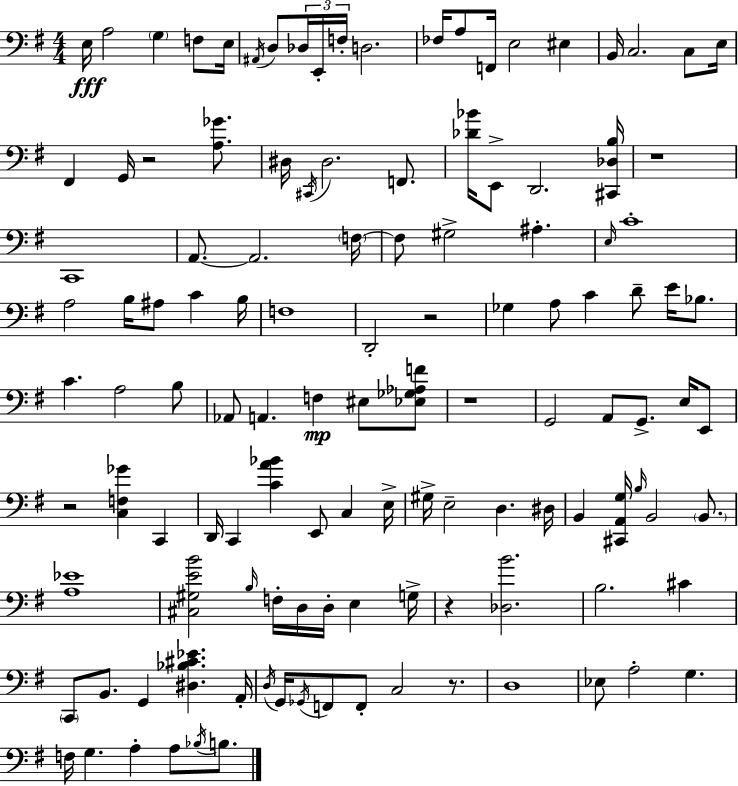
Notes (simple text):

E3/s A3/h G3/q F3/e E3/s {A#2/s} D3/e 3(Db3/s E2/s F3/s) D3/h. Fb3/s A3/e F2/s E3/h E#3/q B2/s C3/h. C3/e E3/s F#2/q G2/s R/h [A3,Gb4]/e. D#3/s {C#2/s} D#3/h. F2/e. [Db4,Bb4]/s E2/e D2/h. [C#2,Db3,B3]/s R/w C2/w A2/e. A2/h. F3/s F3/e G#3/h A#3/q. {E3/s} C4/w A3/h B3/s A#3/e C4/q B3/s F3/w D2/h R/h Gb3/q A3/e C4/q D4/e E4/s Bb3/e. C4/q. A3/h B3/e Ab2/e A2/q. F3/q E#3/e [Eb3,Gb3,Ab3,F4]/e R/w G2/h A2/e G2/e. E3/s E2/e R/h [C3,F3,Gb4]/q C2/q D2/s C2/q [C4,A4,Bb4]/q E2/e C3/q E3/s G#3/s E3/h D3/q. D#3/s B2/q [C#2,A2,G3]/s {B3/s} B2/h B2/e. [A3,Eb4]/w [C#3,G#3,E4,B4]/h {B3/s} F3/s D3/s D3/s E3/q G3/s R/q [Db3,B4]/h. B3/h. C#4/q C2/e B2/e. G2/q [D#3,Bb3,C#4,Eb4]/q. A2/s {D3/s} G2/s {Gb2/s} F2/e F2/e C3/h R/e. D3/w Eb3/e A3/h G3/q. F3/s G3/q. A3/q A3/e {Bb3/s} B3/e.